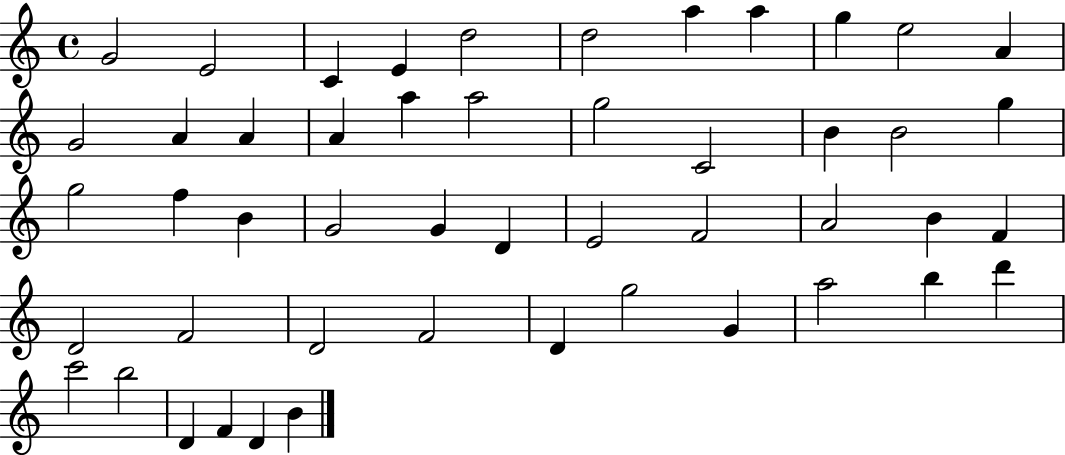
{
  \clef treble
  \time 4/4
  \defaultTimeSignature
  \key c \major
  g'2 e'2 | c'4 e'4 d''2 | d''2 a''4 a''4 | g''4 e''2 a'4 | \break g'2 a'4 a'4 | a'4 a''4 a''2 | g''2 c'2 | b'4 b'2 g''4 | \break g''2 f''4 b'4 | g'2 g'4 d'4 | e'2 f'2 | a'2 b'4 f'4 | \break d'2 f'2 | d'2 f'2 | d'4 g''2 g'4 | a''2 b''4 d'''4 | \break c'''2 b''2 | d'4 f'4 d'4 b'4 | \bar "|."
}